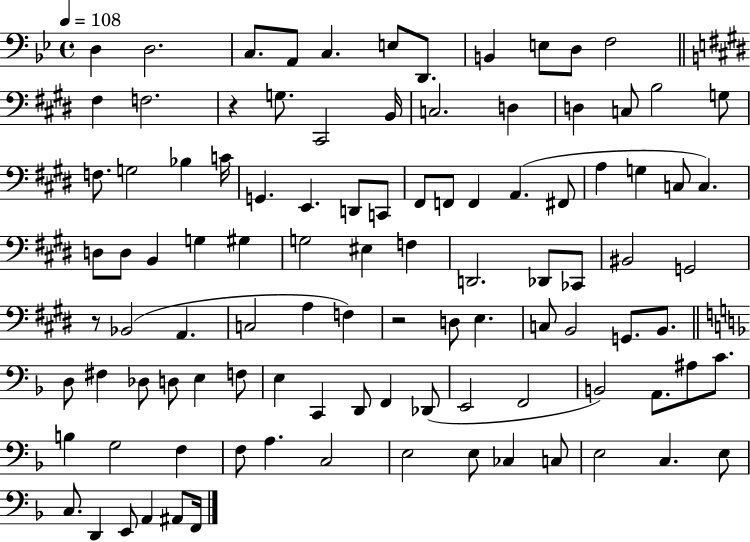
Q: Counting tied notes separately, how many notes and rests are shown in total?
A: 102